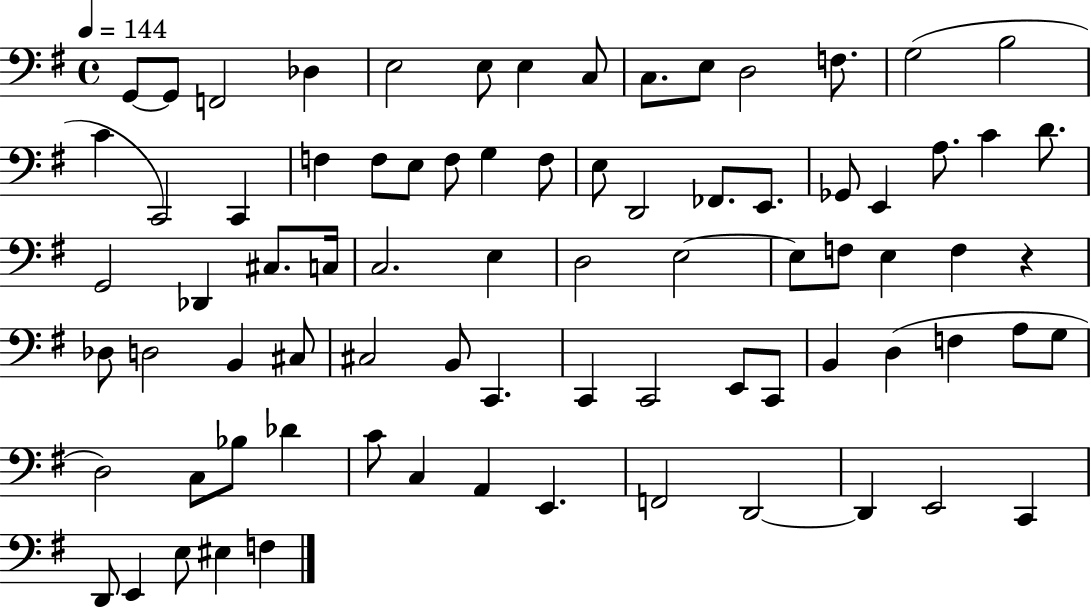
G2/e G2/e F2/h Db3/q E3/h E3/e E3/q C3/e C3/e. E3/e D3/h F3/e. G3/h B3/h C4/q C2/h C2/q F3/q F3/e E3/e F3/e G3/q F3/e E3/e D2/h Fb2/e. E2/e. Gb2/e E2/q A3/e. C4/q D4/e. G2/h Db2/q C#3/e. C3/s C3/h. E3/q D3/h E3/h E3/e F3/e E3/q F3/q R/q Db3/e D3/h B2/q C#3/e C#3/h B2/e C2/q. C2/q C2/h E2/e C2/e B2/q D3/q F3/q A3/e G3/e D3/h C3/e Bb3/e Db4/q C4/e C3/q A2/q E2/q. F2/h D2/h D2/q E2/h C2/q D2/e E2/q E3/e E#3/q F3/q